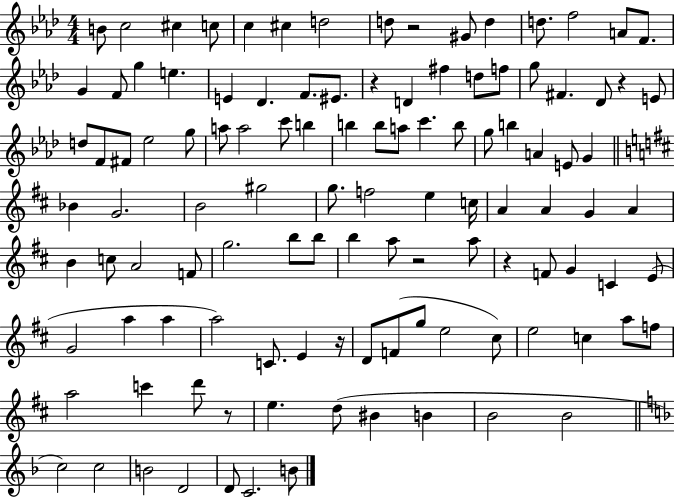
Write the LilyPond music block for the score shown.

{
  \clef treble
  \numericTimeSignature
  \time 4/4
  \key aes \major
  b'8 c''2 cis''4 c''8 | c''4 cis''4 d''2 | d''8 r2 gis'8 d''4 | d''8. f''2 a'8 f'8. | \break g'4 f'8 g''4 e''4. | e'4 des'4. f'8. eis'8. | r4 d'4 fis''4 d''8 f''8 | g''8 fis'4. des'8 r4 e'8 | \break d''8 f'8 fis'8 ees''2 g''8 | a''8 a''2 c'''8 b''4 | b''4 b''8 a''8 c'''4. b''8 | g''8 b''4 a'4 e'8 g'4 | \break \bar "||" \break \key d \major bes'4 g'2. | b'2 gis''2 | g''8. f''2 e''4 c''16 | a'4 a'4 g'4 a'4 | \break b'4 c''8 a'2 f'8 | g''2. b''8 b''8 | b''4 a''8 r2 a''8 | r4 f'8 g'4 c'4 e'8( | \break g'2 a''4 a''4 | a''2) c'8. e'4 r16 | d'8 f'8( g''8 e''2 cis''8) | e''2 c''4 a''8 f''8 | \break a''2 c'''4 d'''8 r8 | e''4. d''8( bis'4 b'4 | b'2 b'2 | \bar "||" \break \key d \minor c''2) c''2 | b'2 d'2 | d'8 c'2. b'8 | \bar "|."
}